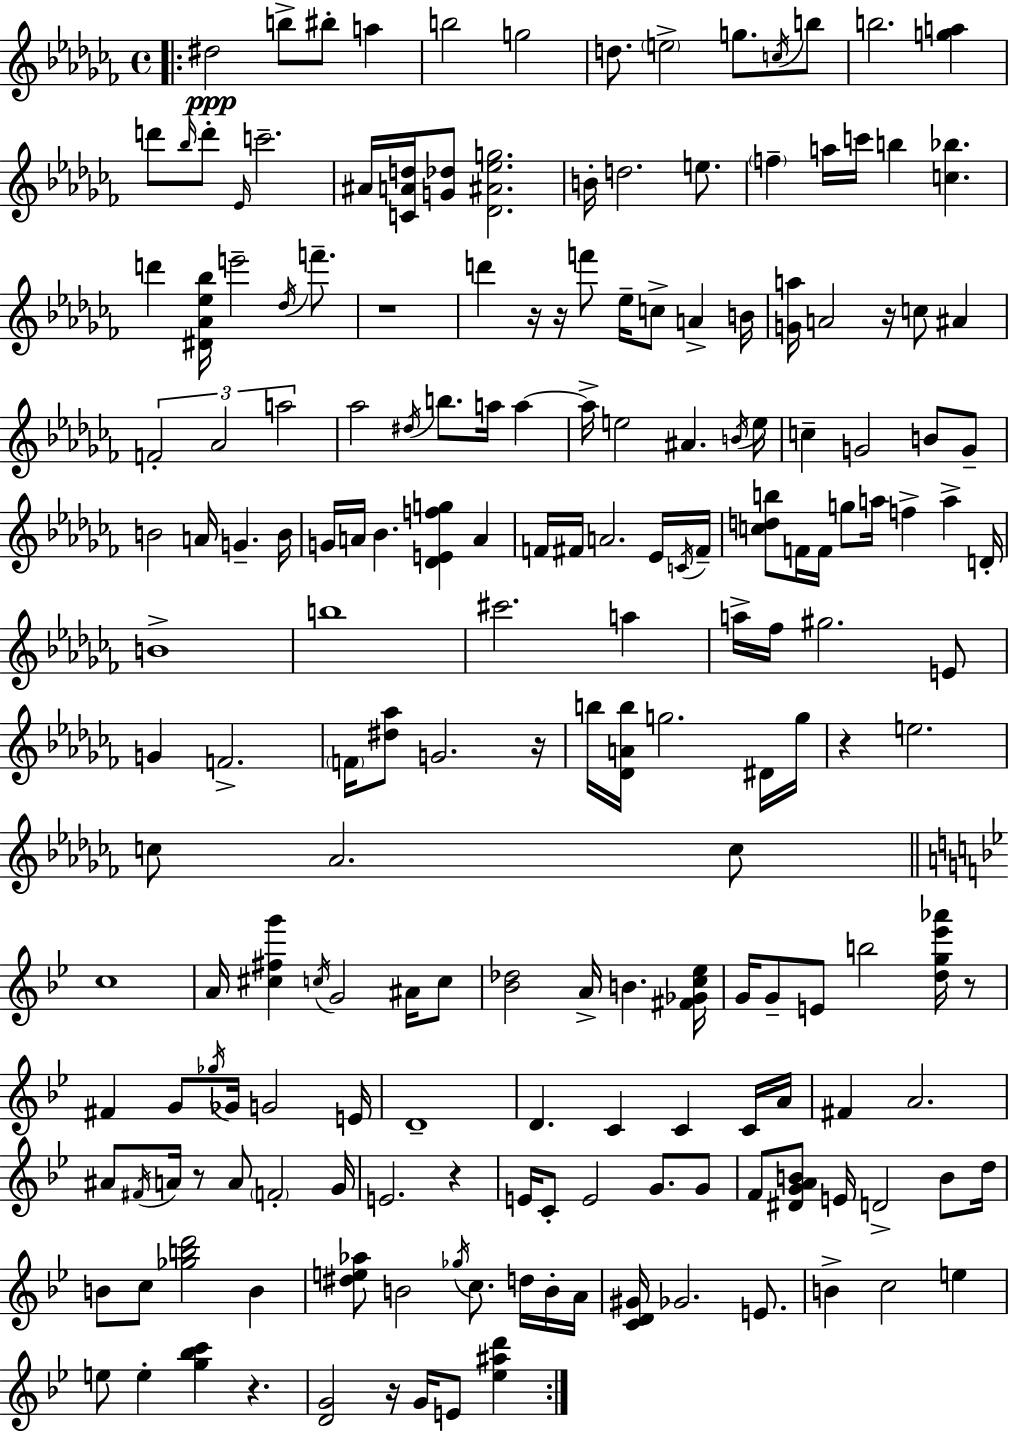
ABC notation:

X:1
T:
M:C
L:1/8
K:Abm
|: !ppp!^d4 !accent!=b .^b =a2 | =b4 =g4 | =d3/2 !accent!=e4 =g3/2 {/=c/2} =b | =b6 [=g=a]2 |
=d' {b/2} .=d' {E/2} !tenuto!=c'6 | ^A/2 [=C=A=d]/2 [=G_d] [_D^Ae=g]6 | .=B/2 =d6 =e3/2 | !tenuto!=f2 =a/2 =c'/2 =b2 [=c_b]3 |
=d'2 [^DAeb]/2 !tenuto!=e'4 {/_d/2} !tenuto!=f'3/2 | z8 | =d'2 z/2 z/2 =f' !tenuto!e/2 !accent!=c !accent!=A2 =B/2 | [=G=a]/2 =A4 z/2 =c ^A2 |
(3.=F4 A4 =a4 | a4 {/^d/2} =b3/2 =a/2 =a2- | !accent!=a/2 =e4 ^A3 {/=B/2} =e/2 | !tenuto!=c2 =G4 =B !tenuto!=G |
=B4 =A/2 !tenuto!=G3 =B/2 | =G/2 =A/2 B3 [D=E=f=g]2 =A2 | =F/2 ^F/2 =A6 E/2 {/=C/2} !tenuto!^F/2 | [=c=d=b] =F/2 =F/2 =g =a/2 !accent!=f2 !accent!=a2 .=D/2 |
!accent!=B8 | =b8 | ^c'6 =a2 | !accent!=a/2 f/2 ^g6 =E |
=G2 !accent!=F6 | =F/2 [^da] =G6 z/2 | =b/2 [D=A=b]/2 =g6 ^D/2 =g/2 | z2 =e6 |
=c A6 =c ||
K:Bb
c8 | A/2 [^c^fg']2 {/=c/2} G4 ^A/2 =c | [B_d]4 !accent!A/2 =B3 [^F_Gce]/2 | G/2 !tenuto!G =E =b4 [dg_e'_a']/2 z |
^F2 G {/_g/2} _G/2 =G4 =E/2 | !tenuto!D8 | D3 C2 C2 C/2 A/2 | ^F2 A6 |
^A {/^F/2} =A/2 z =A .=F4 G/2 | =E6 z2 | =E/2 .C =E4 G3/2 G | F [^DGA=B] =E/2 !accent!=D4 =B =d/2 |
=B c [_g=bd']4 =B2 | [^d=e_a] =B4 {/_g/2} c3/2 =d/2 .=B/2 =A/2 | [CD^G]/2 _G6 =E3/2 | !accent!=B2 c4 =e2 |
=e .=e2 [gbc']2 z3 | [DG]4 z/2 G/2 =E [_e^ad']2 :|